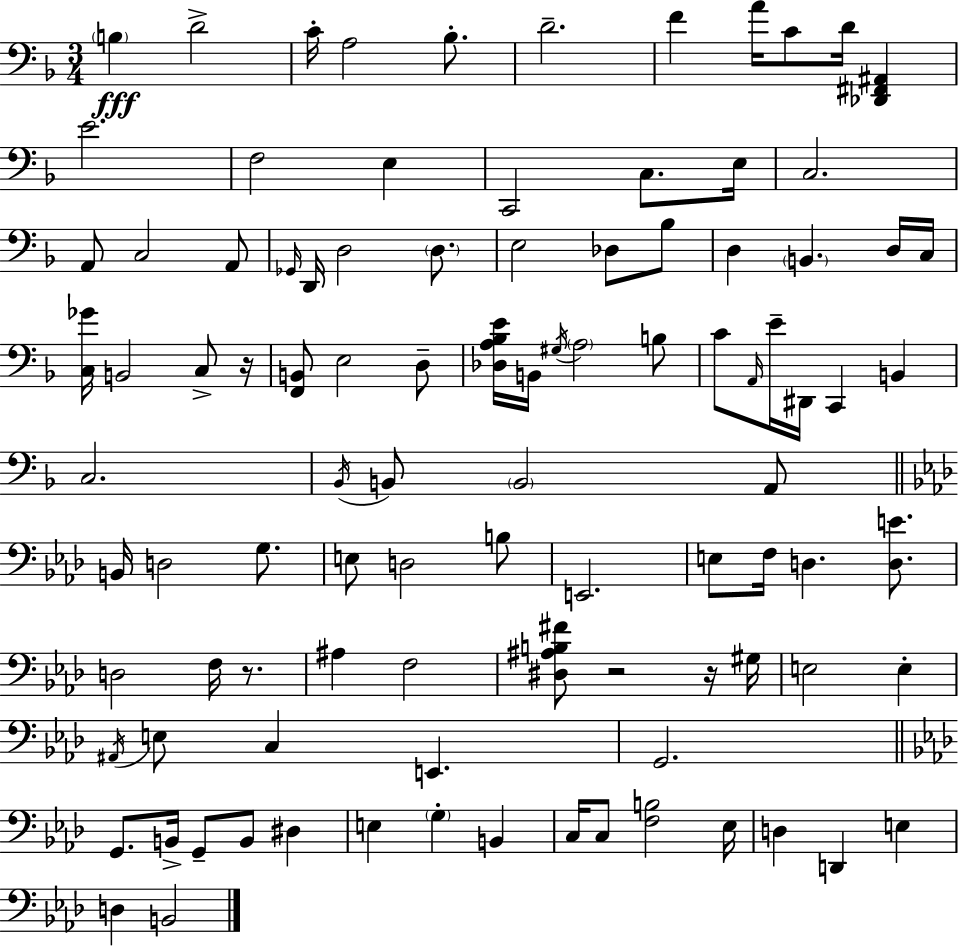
{
  \clef bass
  \numericTimeSignature
  \time 3/4
  \key d \minor
  \parenthesize b4\fff d'2-> | c'16-. a2 bes8.-. | d'2.-- | f'4 a'16 c'8 d'16 <des, fis, ais,>4 | \break e'2. | f2 e4 | c,2 c8. e16 | c2. | \break a,8 c2 a,8 | \grace { ges,16 } d,16 d2 \parenthesize d8. | e2 des8 bes8 | d4 \parenthesize b,4. d16 c16 | \break <c ges'>16 b,2 c8-> r16 | <f, b,>8 e2 d8-- | <des a bes e'>16 b,16 \acciaccatura { gis16 } \parenthesize a2 b8 | c'8 \grace { a,16 } e'16-- dis,16 c,4 b,4 | \break c2. | \acciaccatura { bes,16 } b,8 \parenthesize b,2 a,8 | \bar "||" \break \key f \minor b,16 d2 g8. | e8 d2 b8 | e,2. | e8 f16 d4. <d e'>8. | \break d2 f16 r8. | ais4 f2 | <dis ais b fis'>8 r2 r16 gis16 | e2 e4-. | \break \acciaccatura { ais,16 } e8 c4 e,4. | g,2. | \bar "||" \break \key aes \major g,8. b,16-> g,8-- b,8 dis4 | e4 \parenthesize g4-. b,4 | c16 c8 <f b>2 ees16 | d4 d,4 e4 | \break d4 b,2 | \bar "|."
}